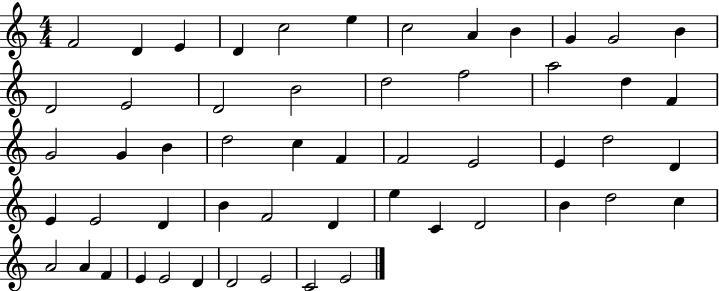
F4/h D4/q E4/q D4/q C5/h E5/q C5/h A4/q B4/q G4/q G4/h B4/q D4/h E4/h D4/h B4/h D5/h F5/h A5/h D5/q F4/q G4/h G4/q B4/q D5/h C5/q F4/q F4/h E4/h E4/q D5/h D4/q E4/q E4/h D4/q B4/q F4/h D4/q E5/q C4/q D4/h B4/q D5/h C5/q A4/h A4/q F4/q E4/q E4/h D4/q D4/h E4/h C4/h E4/h